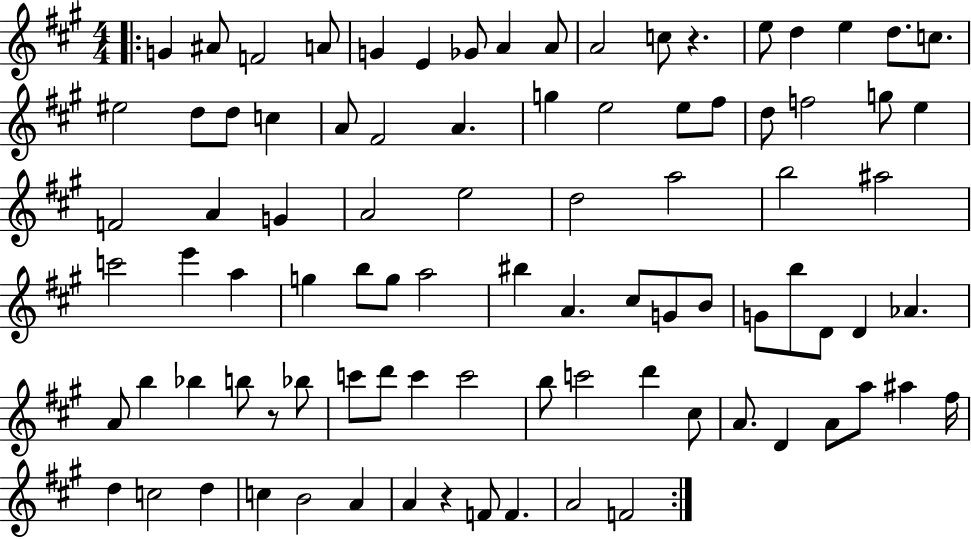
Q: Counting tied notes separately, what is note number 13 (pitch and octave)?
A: D5